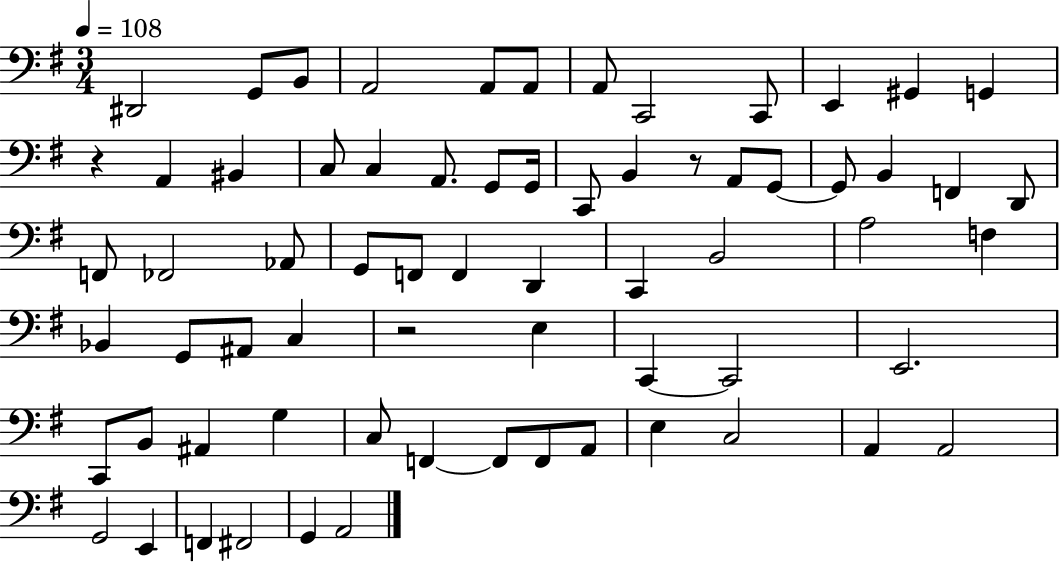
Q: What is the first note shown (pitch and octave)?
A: D#2